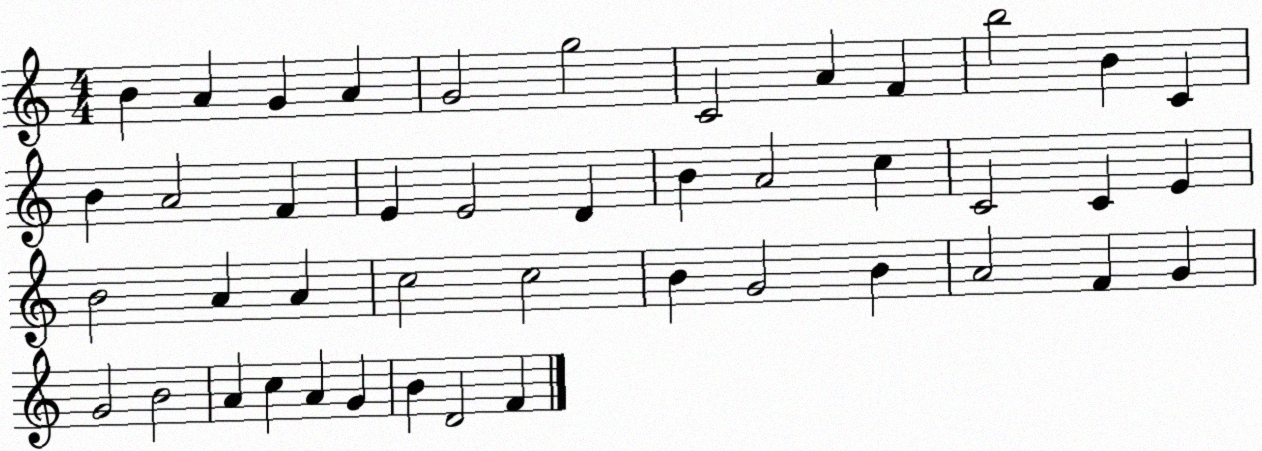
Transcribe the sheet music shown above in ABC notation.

X:1
T:
M:4/4
L:1/8
K:C
B2 A2 G2 A2 | G4 g4 | C4 A2 F2 | b4 B2 C2 |
B2 A4 F2 | E2 E4 D2 | B2 A4 c2 | C4 C2 E2 |
B4 A2 A2 | c4 c4 | B2 G4 B2 | A4 F2 G2 |
G4 B4 | A2 c2 A2 G2 | B2 D4 F2 |]